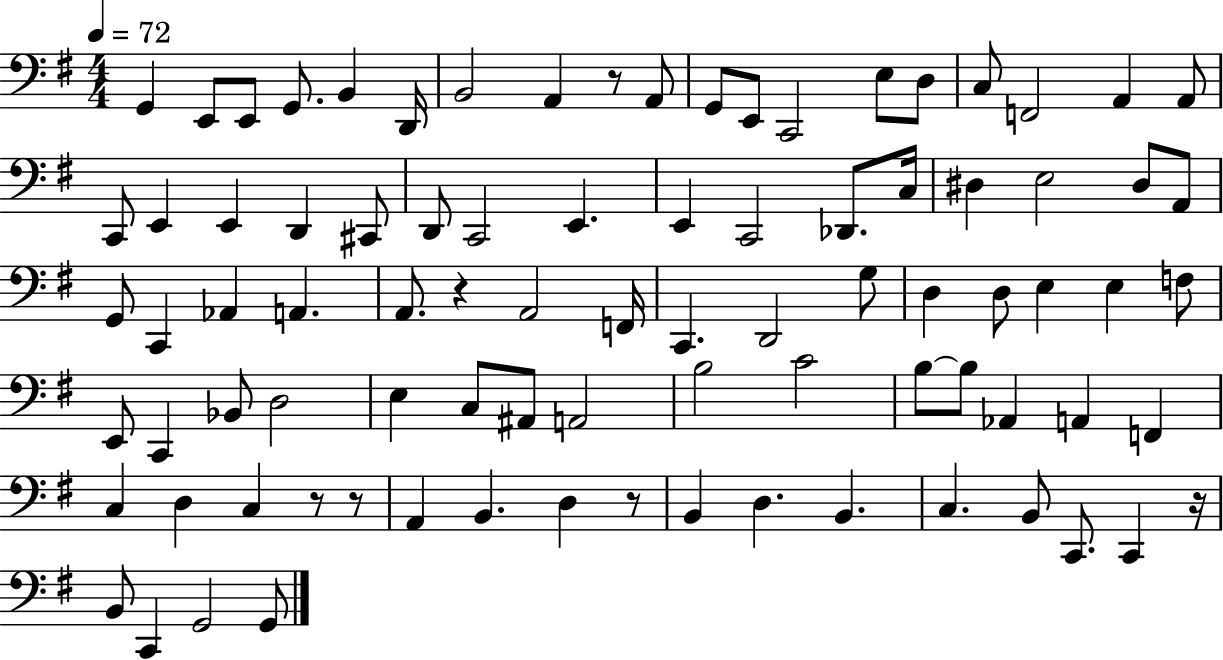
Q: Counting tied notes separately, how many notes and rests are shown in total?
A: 87